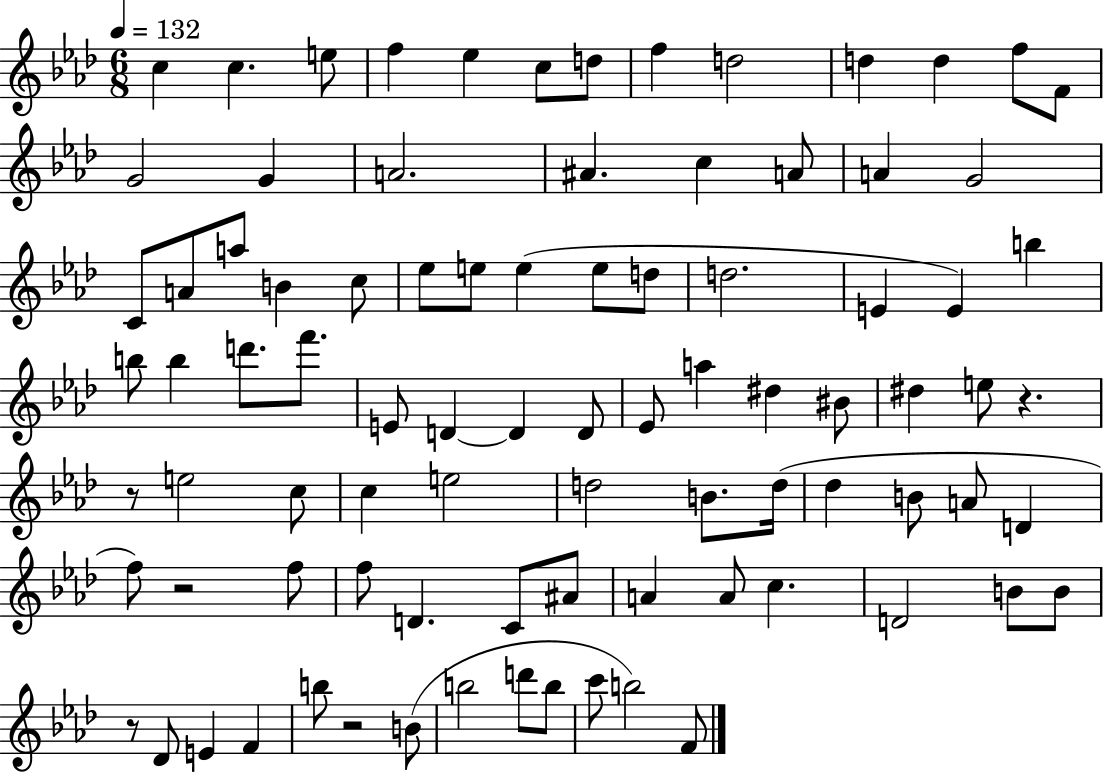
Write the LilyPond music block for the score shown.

{
  \clef treble
  \numericTimeSignature
  \time 6/8
  \key aes \major
  \tempo 4 = 132
  c''4 c''4. e''8 | f''4 ees''4 c''8 d''8 | f''4 d''2 | d''4 d''4 f''8 f'8 | \break g'2 g'4 | a'2. | ais'4. c''4 a'8 | a'4 g'2 | \break c'8 a'8 a''8 b'4 c''8 | ees''8 e''8 e''4( e''8 d''8 | d''2. | e'4 e'4) b''4 | \break b''8 b''4 d'''8. f'''8. | e'8 d'4~ d'4 d'8 | ees'8 a''4 dis''4 bis'8 | dis''4 e''8 r4. | \break r8 e''2 c''8 | c''4 e''2 | d''2 b'8. d''16( | des''4 b'8 a'8 d'4 | \break f''8) r2 f''8 | f''8 d'4. c'8 ais'8 | a'4 a'8 c''4. | d'2 b'8 b'8 | \break r8 des'8 e'4 f'4 | b''8 r2 b'8( | b''2 d'''8 b''8 | c'''8 b''2) f'8 | \break \bar "|."
}